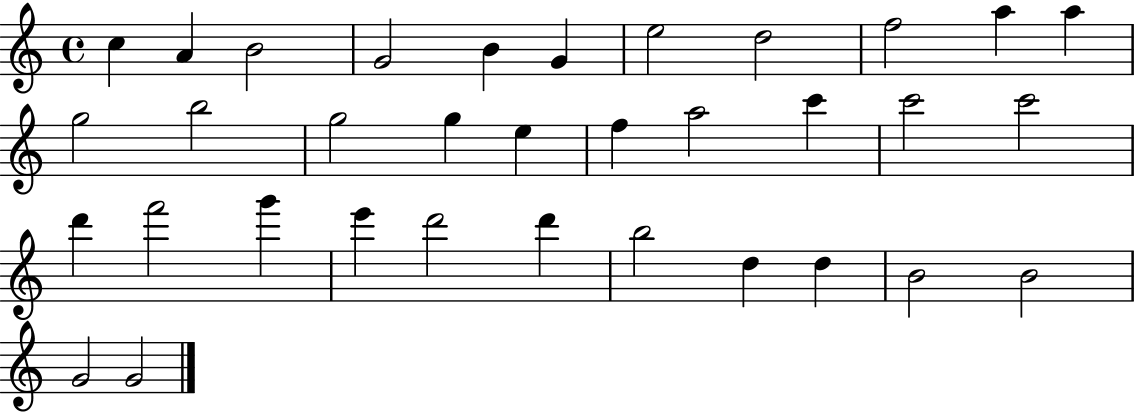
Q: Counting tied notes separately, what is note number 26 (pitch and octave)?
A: D6